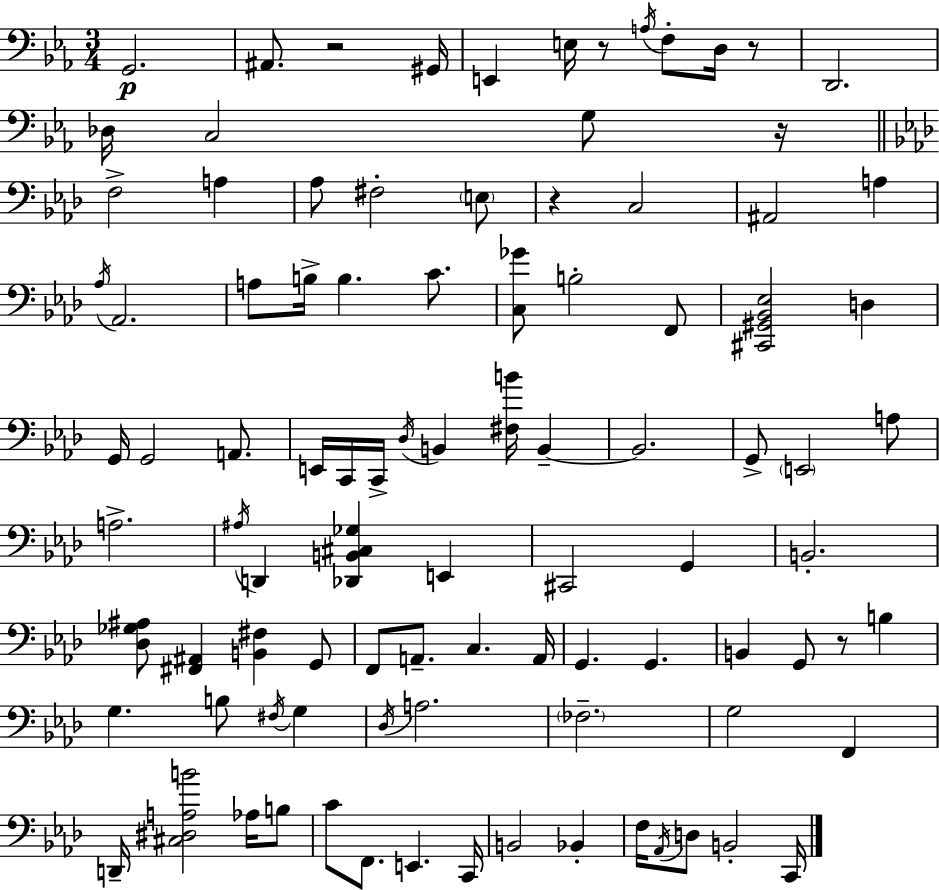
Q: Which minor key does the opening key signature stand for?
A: C minor